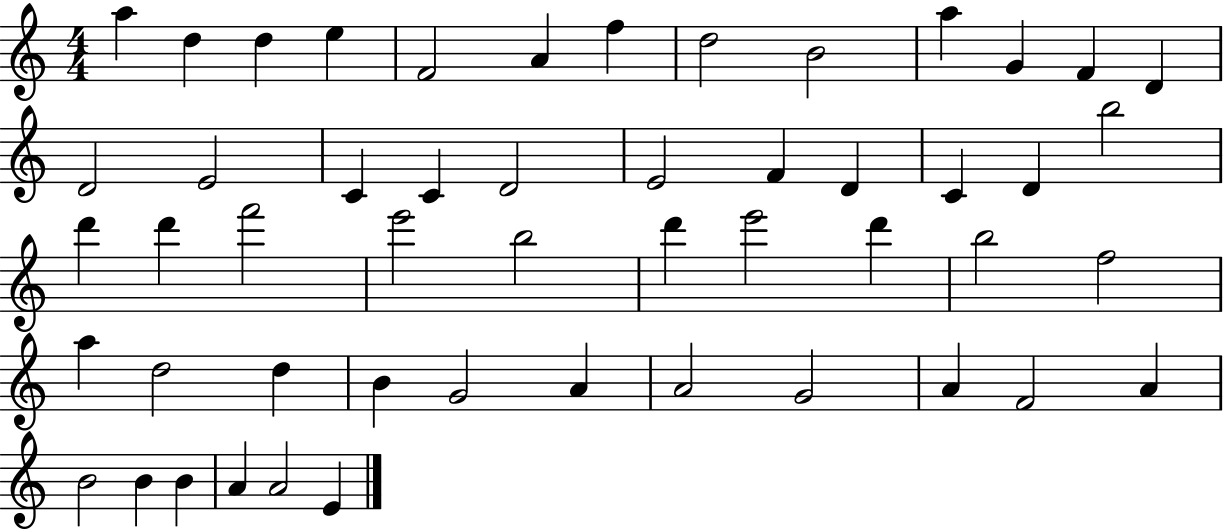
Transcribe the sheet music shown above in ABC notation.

X:1
T:
M:4/4
L:1/8
K:C
a2 d2 d2 e2 | F4 A2 f2 | d4 B4 | a2 G2 F2 D2 |
D4 E4 | C2 C2 D4 | E4 F2 D2 | C2 D2 b4 |
d'2 d'2 f'4 | e'4 b4 | d'2 e'4 d'2 | b4 f4 |
a2 d4 d2 | B2 G4 A2 | A4 G4 | A2 F4 A2 |
B4 B2 B2 | A2 A4 E2 |]